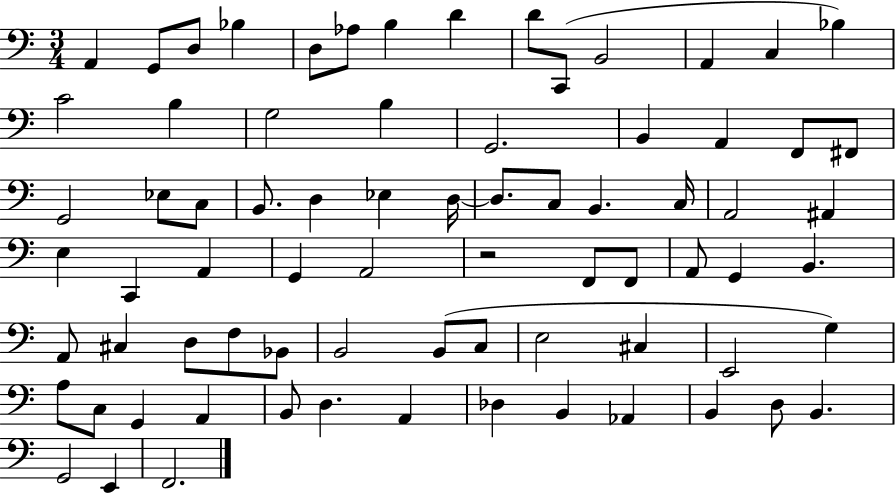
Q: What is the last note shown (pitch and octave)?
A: F2